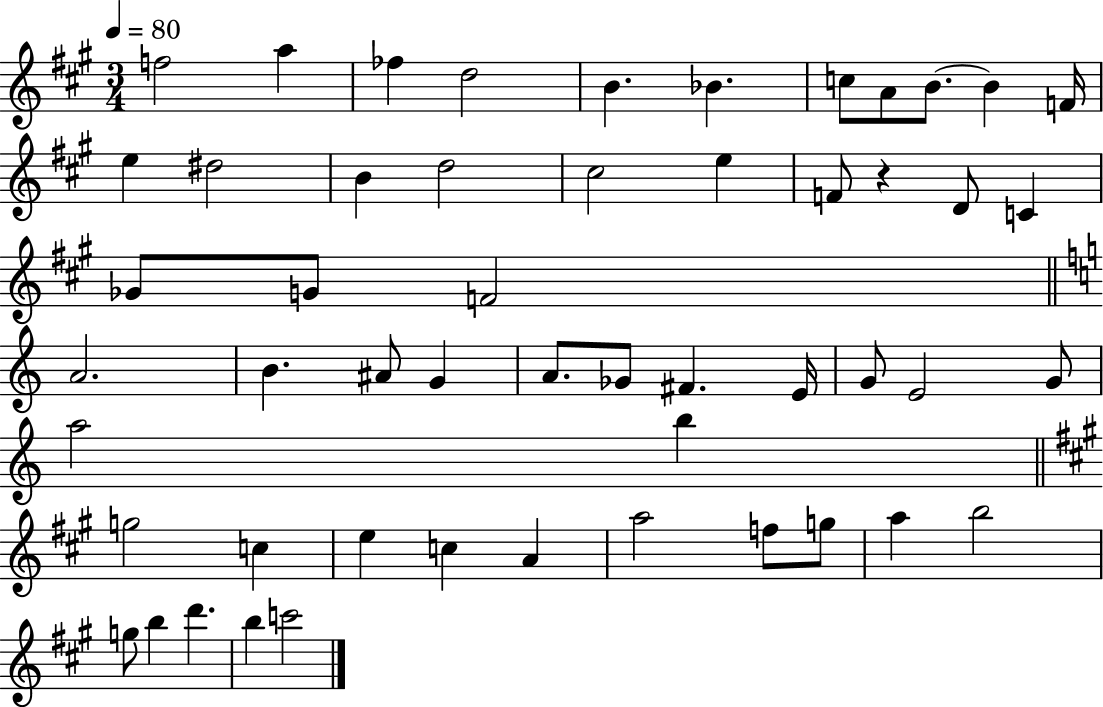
F5/h A5/q Fb5/q D5/h B4/q. Bb4/q. C5/e A4/e B4/e. B4/q F4/s E5/q D#5/h B4/q D5/h C#5/h E5/q F4/e R/q D4/e C4/q Gb4/e G4/e F4/h A4/h. B4/q. A#4/e G4/q A4/e. Gb4/e F#4/q. E4/s G4/e E4/h G4/e A5/h B5/q G5/h C5/q E5/q C5/q A4/q A5/h F5/e G5/e A5/q B5/h G5/e B5/q D6/q. B5/q C6/h